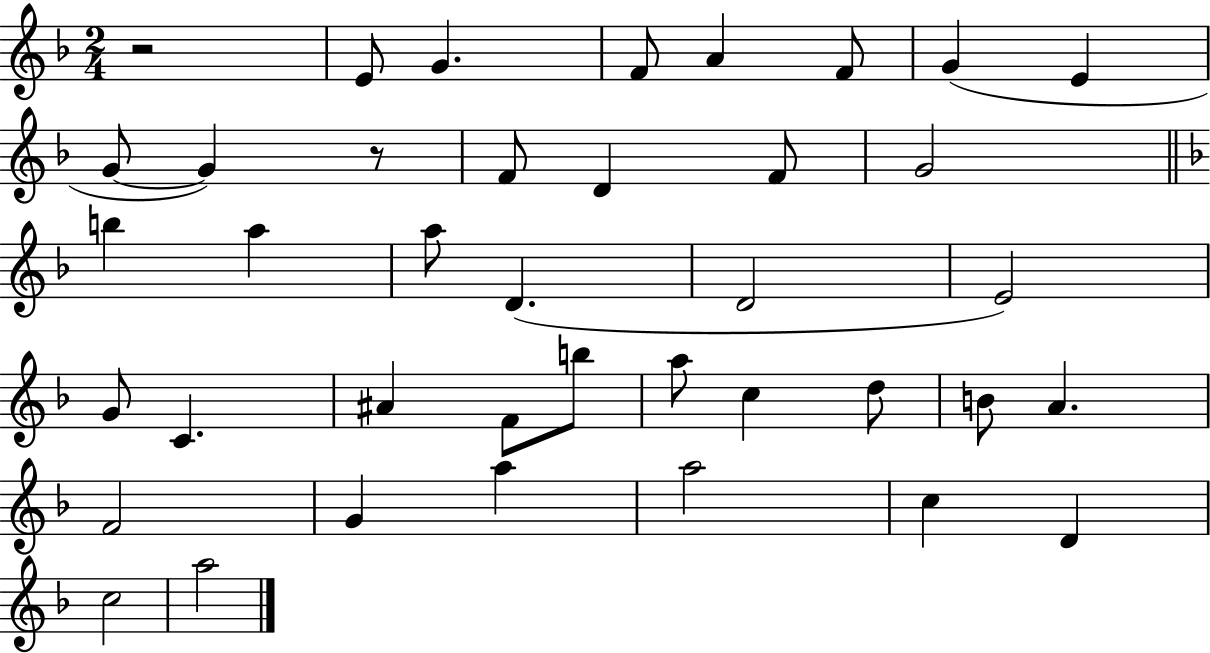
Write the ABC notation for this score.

X:1
T:
M:2/4
L:1/8
K:F
z4 | E G3 | F A2 F | (G2 E2 |
G- G2) z | F D2 F | G4 ||
K:F
=b2 a2 | a (D3 | D4 | E4) |
G C3 | ^A2 F =b | a c2 d | =B A3 |
F4 | G2 a2 | a4 | c2 D2 |
c4 | a4 |]